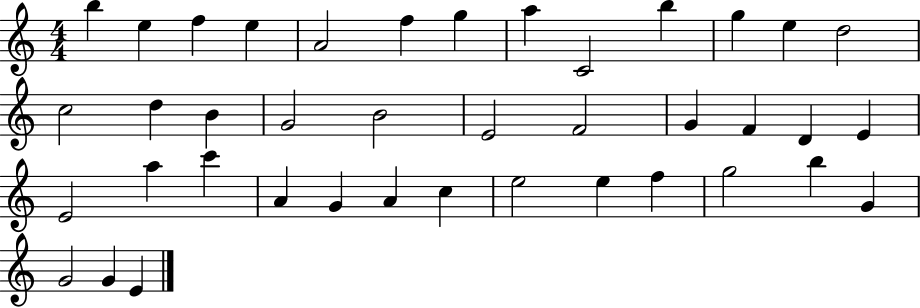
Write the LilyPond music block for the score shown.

{
  \clef treble
  \numericTimeSignature
  \time 4/4
  \key c \major
  b''4 e''4 f''4 e''4 | a'2 f''4 g''4 | a''4 c'2 b''4 | g''4 e''4 d''2 | \break c''2 d''4 b'4 | g'2 b'2 | e'2 f'2 | g'4 f'4 d'4 e'4 | \break e'2 a''4 c'''4 | a'4 g'4 a'4 c''4 | e''2 e''4 f''4 | g''2 b''4 g'4 | \break g'2 g'4 e'4 | \bar "|."
}